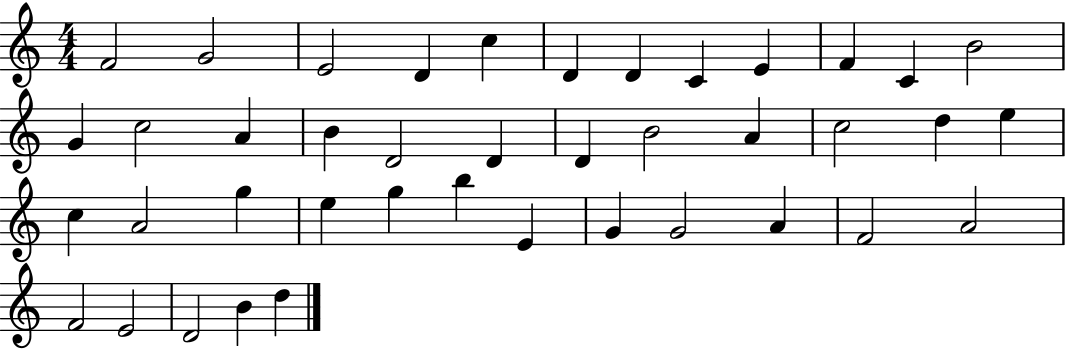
X:1
T:
M:4/4
L:1/8
K:C
F4 G4 | E4 D2 c2 | D2 D2 C2 E2 | F2 C2 B4 |
G2 c4 A2 | B2 D4 D2 | D2 B4 A2 | c4 d2 e2 |
c2 A4 g2 | e2 g2 b2 E2 | G2 G4 A2 | F4 A4 |
F4 E4 | D4 B2 d2 |]